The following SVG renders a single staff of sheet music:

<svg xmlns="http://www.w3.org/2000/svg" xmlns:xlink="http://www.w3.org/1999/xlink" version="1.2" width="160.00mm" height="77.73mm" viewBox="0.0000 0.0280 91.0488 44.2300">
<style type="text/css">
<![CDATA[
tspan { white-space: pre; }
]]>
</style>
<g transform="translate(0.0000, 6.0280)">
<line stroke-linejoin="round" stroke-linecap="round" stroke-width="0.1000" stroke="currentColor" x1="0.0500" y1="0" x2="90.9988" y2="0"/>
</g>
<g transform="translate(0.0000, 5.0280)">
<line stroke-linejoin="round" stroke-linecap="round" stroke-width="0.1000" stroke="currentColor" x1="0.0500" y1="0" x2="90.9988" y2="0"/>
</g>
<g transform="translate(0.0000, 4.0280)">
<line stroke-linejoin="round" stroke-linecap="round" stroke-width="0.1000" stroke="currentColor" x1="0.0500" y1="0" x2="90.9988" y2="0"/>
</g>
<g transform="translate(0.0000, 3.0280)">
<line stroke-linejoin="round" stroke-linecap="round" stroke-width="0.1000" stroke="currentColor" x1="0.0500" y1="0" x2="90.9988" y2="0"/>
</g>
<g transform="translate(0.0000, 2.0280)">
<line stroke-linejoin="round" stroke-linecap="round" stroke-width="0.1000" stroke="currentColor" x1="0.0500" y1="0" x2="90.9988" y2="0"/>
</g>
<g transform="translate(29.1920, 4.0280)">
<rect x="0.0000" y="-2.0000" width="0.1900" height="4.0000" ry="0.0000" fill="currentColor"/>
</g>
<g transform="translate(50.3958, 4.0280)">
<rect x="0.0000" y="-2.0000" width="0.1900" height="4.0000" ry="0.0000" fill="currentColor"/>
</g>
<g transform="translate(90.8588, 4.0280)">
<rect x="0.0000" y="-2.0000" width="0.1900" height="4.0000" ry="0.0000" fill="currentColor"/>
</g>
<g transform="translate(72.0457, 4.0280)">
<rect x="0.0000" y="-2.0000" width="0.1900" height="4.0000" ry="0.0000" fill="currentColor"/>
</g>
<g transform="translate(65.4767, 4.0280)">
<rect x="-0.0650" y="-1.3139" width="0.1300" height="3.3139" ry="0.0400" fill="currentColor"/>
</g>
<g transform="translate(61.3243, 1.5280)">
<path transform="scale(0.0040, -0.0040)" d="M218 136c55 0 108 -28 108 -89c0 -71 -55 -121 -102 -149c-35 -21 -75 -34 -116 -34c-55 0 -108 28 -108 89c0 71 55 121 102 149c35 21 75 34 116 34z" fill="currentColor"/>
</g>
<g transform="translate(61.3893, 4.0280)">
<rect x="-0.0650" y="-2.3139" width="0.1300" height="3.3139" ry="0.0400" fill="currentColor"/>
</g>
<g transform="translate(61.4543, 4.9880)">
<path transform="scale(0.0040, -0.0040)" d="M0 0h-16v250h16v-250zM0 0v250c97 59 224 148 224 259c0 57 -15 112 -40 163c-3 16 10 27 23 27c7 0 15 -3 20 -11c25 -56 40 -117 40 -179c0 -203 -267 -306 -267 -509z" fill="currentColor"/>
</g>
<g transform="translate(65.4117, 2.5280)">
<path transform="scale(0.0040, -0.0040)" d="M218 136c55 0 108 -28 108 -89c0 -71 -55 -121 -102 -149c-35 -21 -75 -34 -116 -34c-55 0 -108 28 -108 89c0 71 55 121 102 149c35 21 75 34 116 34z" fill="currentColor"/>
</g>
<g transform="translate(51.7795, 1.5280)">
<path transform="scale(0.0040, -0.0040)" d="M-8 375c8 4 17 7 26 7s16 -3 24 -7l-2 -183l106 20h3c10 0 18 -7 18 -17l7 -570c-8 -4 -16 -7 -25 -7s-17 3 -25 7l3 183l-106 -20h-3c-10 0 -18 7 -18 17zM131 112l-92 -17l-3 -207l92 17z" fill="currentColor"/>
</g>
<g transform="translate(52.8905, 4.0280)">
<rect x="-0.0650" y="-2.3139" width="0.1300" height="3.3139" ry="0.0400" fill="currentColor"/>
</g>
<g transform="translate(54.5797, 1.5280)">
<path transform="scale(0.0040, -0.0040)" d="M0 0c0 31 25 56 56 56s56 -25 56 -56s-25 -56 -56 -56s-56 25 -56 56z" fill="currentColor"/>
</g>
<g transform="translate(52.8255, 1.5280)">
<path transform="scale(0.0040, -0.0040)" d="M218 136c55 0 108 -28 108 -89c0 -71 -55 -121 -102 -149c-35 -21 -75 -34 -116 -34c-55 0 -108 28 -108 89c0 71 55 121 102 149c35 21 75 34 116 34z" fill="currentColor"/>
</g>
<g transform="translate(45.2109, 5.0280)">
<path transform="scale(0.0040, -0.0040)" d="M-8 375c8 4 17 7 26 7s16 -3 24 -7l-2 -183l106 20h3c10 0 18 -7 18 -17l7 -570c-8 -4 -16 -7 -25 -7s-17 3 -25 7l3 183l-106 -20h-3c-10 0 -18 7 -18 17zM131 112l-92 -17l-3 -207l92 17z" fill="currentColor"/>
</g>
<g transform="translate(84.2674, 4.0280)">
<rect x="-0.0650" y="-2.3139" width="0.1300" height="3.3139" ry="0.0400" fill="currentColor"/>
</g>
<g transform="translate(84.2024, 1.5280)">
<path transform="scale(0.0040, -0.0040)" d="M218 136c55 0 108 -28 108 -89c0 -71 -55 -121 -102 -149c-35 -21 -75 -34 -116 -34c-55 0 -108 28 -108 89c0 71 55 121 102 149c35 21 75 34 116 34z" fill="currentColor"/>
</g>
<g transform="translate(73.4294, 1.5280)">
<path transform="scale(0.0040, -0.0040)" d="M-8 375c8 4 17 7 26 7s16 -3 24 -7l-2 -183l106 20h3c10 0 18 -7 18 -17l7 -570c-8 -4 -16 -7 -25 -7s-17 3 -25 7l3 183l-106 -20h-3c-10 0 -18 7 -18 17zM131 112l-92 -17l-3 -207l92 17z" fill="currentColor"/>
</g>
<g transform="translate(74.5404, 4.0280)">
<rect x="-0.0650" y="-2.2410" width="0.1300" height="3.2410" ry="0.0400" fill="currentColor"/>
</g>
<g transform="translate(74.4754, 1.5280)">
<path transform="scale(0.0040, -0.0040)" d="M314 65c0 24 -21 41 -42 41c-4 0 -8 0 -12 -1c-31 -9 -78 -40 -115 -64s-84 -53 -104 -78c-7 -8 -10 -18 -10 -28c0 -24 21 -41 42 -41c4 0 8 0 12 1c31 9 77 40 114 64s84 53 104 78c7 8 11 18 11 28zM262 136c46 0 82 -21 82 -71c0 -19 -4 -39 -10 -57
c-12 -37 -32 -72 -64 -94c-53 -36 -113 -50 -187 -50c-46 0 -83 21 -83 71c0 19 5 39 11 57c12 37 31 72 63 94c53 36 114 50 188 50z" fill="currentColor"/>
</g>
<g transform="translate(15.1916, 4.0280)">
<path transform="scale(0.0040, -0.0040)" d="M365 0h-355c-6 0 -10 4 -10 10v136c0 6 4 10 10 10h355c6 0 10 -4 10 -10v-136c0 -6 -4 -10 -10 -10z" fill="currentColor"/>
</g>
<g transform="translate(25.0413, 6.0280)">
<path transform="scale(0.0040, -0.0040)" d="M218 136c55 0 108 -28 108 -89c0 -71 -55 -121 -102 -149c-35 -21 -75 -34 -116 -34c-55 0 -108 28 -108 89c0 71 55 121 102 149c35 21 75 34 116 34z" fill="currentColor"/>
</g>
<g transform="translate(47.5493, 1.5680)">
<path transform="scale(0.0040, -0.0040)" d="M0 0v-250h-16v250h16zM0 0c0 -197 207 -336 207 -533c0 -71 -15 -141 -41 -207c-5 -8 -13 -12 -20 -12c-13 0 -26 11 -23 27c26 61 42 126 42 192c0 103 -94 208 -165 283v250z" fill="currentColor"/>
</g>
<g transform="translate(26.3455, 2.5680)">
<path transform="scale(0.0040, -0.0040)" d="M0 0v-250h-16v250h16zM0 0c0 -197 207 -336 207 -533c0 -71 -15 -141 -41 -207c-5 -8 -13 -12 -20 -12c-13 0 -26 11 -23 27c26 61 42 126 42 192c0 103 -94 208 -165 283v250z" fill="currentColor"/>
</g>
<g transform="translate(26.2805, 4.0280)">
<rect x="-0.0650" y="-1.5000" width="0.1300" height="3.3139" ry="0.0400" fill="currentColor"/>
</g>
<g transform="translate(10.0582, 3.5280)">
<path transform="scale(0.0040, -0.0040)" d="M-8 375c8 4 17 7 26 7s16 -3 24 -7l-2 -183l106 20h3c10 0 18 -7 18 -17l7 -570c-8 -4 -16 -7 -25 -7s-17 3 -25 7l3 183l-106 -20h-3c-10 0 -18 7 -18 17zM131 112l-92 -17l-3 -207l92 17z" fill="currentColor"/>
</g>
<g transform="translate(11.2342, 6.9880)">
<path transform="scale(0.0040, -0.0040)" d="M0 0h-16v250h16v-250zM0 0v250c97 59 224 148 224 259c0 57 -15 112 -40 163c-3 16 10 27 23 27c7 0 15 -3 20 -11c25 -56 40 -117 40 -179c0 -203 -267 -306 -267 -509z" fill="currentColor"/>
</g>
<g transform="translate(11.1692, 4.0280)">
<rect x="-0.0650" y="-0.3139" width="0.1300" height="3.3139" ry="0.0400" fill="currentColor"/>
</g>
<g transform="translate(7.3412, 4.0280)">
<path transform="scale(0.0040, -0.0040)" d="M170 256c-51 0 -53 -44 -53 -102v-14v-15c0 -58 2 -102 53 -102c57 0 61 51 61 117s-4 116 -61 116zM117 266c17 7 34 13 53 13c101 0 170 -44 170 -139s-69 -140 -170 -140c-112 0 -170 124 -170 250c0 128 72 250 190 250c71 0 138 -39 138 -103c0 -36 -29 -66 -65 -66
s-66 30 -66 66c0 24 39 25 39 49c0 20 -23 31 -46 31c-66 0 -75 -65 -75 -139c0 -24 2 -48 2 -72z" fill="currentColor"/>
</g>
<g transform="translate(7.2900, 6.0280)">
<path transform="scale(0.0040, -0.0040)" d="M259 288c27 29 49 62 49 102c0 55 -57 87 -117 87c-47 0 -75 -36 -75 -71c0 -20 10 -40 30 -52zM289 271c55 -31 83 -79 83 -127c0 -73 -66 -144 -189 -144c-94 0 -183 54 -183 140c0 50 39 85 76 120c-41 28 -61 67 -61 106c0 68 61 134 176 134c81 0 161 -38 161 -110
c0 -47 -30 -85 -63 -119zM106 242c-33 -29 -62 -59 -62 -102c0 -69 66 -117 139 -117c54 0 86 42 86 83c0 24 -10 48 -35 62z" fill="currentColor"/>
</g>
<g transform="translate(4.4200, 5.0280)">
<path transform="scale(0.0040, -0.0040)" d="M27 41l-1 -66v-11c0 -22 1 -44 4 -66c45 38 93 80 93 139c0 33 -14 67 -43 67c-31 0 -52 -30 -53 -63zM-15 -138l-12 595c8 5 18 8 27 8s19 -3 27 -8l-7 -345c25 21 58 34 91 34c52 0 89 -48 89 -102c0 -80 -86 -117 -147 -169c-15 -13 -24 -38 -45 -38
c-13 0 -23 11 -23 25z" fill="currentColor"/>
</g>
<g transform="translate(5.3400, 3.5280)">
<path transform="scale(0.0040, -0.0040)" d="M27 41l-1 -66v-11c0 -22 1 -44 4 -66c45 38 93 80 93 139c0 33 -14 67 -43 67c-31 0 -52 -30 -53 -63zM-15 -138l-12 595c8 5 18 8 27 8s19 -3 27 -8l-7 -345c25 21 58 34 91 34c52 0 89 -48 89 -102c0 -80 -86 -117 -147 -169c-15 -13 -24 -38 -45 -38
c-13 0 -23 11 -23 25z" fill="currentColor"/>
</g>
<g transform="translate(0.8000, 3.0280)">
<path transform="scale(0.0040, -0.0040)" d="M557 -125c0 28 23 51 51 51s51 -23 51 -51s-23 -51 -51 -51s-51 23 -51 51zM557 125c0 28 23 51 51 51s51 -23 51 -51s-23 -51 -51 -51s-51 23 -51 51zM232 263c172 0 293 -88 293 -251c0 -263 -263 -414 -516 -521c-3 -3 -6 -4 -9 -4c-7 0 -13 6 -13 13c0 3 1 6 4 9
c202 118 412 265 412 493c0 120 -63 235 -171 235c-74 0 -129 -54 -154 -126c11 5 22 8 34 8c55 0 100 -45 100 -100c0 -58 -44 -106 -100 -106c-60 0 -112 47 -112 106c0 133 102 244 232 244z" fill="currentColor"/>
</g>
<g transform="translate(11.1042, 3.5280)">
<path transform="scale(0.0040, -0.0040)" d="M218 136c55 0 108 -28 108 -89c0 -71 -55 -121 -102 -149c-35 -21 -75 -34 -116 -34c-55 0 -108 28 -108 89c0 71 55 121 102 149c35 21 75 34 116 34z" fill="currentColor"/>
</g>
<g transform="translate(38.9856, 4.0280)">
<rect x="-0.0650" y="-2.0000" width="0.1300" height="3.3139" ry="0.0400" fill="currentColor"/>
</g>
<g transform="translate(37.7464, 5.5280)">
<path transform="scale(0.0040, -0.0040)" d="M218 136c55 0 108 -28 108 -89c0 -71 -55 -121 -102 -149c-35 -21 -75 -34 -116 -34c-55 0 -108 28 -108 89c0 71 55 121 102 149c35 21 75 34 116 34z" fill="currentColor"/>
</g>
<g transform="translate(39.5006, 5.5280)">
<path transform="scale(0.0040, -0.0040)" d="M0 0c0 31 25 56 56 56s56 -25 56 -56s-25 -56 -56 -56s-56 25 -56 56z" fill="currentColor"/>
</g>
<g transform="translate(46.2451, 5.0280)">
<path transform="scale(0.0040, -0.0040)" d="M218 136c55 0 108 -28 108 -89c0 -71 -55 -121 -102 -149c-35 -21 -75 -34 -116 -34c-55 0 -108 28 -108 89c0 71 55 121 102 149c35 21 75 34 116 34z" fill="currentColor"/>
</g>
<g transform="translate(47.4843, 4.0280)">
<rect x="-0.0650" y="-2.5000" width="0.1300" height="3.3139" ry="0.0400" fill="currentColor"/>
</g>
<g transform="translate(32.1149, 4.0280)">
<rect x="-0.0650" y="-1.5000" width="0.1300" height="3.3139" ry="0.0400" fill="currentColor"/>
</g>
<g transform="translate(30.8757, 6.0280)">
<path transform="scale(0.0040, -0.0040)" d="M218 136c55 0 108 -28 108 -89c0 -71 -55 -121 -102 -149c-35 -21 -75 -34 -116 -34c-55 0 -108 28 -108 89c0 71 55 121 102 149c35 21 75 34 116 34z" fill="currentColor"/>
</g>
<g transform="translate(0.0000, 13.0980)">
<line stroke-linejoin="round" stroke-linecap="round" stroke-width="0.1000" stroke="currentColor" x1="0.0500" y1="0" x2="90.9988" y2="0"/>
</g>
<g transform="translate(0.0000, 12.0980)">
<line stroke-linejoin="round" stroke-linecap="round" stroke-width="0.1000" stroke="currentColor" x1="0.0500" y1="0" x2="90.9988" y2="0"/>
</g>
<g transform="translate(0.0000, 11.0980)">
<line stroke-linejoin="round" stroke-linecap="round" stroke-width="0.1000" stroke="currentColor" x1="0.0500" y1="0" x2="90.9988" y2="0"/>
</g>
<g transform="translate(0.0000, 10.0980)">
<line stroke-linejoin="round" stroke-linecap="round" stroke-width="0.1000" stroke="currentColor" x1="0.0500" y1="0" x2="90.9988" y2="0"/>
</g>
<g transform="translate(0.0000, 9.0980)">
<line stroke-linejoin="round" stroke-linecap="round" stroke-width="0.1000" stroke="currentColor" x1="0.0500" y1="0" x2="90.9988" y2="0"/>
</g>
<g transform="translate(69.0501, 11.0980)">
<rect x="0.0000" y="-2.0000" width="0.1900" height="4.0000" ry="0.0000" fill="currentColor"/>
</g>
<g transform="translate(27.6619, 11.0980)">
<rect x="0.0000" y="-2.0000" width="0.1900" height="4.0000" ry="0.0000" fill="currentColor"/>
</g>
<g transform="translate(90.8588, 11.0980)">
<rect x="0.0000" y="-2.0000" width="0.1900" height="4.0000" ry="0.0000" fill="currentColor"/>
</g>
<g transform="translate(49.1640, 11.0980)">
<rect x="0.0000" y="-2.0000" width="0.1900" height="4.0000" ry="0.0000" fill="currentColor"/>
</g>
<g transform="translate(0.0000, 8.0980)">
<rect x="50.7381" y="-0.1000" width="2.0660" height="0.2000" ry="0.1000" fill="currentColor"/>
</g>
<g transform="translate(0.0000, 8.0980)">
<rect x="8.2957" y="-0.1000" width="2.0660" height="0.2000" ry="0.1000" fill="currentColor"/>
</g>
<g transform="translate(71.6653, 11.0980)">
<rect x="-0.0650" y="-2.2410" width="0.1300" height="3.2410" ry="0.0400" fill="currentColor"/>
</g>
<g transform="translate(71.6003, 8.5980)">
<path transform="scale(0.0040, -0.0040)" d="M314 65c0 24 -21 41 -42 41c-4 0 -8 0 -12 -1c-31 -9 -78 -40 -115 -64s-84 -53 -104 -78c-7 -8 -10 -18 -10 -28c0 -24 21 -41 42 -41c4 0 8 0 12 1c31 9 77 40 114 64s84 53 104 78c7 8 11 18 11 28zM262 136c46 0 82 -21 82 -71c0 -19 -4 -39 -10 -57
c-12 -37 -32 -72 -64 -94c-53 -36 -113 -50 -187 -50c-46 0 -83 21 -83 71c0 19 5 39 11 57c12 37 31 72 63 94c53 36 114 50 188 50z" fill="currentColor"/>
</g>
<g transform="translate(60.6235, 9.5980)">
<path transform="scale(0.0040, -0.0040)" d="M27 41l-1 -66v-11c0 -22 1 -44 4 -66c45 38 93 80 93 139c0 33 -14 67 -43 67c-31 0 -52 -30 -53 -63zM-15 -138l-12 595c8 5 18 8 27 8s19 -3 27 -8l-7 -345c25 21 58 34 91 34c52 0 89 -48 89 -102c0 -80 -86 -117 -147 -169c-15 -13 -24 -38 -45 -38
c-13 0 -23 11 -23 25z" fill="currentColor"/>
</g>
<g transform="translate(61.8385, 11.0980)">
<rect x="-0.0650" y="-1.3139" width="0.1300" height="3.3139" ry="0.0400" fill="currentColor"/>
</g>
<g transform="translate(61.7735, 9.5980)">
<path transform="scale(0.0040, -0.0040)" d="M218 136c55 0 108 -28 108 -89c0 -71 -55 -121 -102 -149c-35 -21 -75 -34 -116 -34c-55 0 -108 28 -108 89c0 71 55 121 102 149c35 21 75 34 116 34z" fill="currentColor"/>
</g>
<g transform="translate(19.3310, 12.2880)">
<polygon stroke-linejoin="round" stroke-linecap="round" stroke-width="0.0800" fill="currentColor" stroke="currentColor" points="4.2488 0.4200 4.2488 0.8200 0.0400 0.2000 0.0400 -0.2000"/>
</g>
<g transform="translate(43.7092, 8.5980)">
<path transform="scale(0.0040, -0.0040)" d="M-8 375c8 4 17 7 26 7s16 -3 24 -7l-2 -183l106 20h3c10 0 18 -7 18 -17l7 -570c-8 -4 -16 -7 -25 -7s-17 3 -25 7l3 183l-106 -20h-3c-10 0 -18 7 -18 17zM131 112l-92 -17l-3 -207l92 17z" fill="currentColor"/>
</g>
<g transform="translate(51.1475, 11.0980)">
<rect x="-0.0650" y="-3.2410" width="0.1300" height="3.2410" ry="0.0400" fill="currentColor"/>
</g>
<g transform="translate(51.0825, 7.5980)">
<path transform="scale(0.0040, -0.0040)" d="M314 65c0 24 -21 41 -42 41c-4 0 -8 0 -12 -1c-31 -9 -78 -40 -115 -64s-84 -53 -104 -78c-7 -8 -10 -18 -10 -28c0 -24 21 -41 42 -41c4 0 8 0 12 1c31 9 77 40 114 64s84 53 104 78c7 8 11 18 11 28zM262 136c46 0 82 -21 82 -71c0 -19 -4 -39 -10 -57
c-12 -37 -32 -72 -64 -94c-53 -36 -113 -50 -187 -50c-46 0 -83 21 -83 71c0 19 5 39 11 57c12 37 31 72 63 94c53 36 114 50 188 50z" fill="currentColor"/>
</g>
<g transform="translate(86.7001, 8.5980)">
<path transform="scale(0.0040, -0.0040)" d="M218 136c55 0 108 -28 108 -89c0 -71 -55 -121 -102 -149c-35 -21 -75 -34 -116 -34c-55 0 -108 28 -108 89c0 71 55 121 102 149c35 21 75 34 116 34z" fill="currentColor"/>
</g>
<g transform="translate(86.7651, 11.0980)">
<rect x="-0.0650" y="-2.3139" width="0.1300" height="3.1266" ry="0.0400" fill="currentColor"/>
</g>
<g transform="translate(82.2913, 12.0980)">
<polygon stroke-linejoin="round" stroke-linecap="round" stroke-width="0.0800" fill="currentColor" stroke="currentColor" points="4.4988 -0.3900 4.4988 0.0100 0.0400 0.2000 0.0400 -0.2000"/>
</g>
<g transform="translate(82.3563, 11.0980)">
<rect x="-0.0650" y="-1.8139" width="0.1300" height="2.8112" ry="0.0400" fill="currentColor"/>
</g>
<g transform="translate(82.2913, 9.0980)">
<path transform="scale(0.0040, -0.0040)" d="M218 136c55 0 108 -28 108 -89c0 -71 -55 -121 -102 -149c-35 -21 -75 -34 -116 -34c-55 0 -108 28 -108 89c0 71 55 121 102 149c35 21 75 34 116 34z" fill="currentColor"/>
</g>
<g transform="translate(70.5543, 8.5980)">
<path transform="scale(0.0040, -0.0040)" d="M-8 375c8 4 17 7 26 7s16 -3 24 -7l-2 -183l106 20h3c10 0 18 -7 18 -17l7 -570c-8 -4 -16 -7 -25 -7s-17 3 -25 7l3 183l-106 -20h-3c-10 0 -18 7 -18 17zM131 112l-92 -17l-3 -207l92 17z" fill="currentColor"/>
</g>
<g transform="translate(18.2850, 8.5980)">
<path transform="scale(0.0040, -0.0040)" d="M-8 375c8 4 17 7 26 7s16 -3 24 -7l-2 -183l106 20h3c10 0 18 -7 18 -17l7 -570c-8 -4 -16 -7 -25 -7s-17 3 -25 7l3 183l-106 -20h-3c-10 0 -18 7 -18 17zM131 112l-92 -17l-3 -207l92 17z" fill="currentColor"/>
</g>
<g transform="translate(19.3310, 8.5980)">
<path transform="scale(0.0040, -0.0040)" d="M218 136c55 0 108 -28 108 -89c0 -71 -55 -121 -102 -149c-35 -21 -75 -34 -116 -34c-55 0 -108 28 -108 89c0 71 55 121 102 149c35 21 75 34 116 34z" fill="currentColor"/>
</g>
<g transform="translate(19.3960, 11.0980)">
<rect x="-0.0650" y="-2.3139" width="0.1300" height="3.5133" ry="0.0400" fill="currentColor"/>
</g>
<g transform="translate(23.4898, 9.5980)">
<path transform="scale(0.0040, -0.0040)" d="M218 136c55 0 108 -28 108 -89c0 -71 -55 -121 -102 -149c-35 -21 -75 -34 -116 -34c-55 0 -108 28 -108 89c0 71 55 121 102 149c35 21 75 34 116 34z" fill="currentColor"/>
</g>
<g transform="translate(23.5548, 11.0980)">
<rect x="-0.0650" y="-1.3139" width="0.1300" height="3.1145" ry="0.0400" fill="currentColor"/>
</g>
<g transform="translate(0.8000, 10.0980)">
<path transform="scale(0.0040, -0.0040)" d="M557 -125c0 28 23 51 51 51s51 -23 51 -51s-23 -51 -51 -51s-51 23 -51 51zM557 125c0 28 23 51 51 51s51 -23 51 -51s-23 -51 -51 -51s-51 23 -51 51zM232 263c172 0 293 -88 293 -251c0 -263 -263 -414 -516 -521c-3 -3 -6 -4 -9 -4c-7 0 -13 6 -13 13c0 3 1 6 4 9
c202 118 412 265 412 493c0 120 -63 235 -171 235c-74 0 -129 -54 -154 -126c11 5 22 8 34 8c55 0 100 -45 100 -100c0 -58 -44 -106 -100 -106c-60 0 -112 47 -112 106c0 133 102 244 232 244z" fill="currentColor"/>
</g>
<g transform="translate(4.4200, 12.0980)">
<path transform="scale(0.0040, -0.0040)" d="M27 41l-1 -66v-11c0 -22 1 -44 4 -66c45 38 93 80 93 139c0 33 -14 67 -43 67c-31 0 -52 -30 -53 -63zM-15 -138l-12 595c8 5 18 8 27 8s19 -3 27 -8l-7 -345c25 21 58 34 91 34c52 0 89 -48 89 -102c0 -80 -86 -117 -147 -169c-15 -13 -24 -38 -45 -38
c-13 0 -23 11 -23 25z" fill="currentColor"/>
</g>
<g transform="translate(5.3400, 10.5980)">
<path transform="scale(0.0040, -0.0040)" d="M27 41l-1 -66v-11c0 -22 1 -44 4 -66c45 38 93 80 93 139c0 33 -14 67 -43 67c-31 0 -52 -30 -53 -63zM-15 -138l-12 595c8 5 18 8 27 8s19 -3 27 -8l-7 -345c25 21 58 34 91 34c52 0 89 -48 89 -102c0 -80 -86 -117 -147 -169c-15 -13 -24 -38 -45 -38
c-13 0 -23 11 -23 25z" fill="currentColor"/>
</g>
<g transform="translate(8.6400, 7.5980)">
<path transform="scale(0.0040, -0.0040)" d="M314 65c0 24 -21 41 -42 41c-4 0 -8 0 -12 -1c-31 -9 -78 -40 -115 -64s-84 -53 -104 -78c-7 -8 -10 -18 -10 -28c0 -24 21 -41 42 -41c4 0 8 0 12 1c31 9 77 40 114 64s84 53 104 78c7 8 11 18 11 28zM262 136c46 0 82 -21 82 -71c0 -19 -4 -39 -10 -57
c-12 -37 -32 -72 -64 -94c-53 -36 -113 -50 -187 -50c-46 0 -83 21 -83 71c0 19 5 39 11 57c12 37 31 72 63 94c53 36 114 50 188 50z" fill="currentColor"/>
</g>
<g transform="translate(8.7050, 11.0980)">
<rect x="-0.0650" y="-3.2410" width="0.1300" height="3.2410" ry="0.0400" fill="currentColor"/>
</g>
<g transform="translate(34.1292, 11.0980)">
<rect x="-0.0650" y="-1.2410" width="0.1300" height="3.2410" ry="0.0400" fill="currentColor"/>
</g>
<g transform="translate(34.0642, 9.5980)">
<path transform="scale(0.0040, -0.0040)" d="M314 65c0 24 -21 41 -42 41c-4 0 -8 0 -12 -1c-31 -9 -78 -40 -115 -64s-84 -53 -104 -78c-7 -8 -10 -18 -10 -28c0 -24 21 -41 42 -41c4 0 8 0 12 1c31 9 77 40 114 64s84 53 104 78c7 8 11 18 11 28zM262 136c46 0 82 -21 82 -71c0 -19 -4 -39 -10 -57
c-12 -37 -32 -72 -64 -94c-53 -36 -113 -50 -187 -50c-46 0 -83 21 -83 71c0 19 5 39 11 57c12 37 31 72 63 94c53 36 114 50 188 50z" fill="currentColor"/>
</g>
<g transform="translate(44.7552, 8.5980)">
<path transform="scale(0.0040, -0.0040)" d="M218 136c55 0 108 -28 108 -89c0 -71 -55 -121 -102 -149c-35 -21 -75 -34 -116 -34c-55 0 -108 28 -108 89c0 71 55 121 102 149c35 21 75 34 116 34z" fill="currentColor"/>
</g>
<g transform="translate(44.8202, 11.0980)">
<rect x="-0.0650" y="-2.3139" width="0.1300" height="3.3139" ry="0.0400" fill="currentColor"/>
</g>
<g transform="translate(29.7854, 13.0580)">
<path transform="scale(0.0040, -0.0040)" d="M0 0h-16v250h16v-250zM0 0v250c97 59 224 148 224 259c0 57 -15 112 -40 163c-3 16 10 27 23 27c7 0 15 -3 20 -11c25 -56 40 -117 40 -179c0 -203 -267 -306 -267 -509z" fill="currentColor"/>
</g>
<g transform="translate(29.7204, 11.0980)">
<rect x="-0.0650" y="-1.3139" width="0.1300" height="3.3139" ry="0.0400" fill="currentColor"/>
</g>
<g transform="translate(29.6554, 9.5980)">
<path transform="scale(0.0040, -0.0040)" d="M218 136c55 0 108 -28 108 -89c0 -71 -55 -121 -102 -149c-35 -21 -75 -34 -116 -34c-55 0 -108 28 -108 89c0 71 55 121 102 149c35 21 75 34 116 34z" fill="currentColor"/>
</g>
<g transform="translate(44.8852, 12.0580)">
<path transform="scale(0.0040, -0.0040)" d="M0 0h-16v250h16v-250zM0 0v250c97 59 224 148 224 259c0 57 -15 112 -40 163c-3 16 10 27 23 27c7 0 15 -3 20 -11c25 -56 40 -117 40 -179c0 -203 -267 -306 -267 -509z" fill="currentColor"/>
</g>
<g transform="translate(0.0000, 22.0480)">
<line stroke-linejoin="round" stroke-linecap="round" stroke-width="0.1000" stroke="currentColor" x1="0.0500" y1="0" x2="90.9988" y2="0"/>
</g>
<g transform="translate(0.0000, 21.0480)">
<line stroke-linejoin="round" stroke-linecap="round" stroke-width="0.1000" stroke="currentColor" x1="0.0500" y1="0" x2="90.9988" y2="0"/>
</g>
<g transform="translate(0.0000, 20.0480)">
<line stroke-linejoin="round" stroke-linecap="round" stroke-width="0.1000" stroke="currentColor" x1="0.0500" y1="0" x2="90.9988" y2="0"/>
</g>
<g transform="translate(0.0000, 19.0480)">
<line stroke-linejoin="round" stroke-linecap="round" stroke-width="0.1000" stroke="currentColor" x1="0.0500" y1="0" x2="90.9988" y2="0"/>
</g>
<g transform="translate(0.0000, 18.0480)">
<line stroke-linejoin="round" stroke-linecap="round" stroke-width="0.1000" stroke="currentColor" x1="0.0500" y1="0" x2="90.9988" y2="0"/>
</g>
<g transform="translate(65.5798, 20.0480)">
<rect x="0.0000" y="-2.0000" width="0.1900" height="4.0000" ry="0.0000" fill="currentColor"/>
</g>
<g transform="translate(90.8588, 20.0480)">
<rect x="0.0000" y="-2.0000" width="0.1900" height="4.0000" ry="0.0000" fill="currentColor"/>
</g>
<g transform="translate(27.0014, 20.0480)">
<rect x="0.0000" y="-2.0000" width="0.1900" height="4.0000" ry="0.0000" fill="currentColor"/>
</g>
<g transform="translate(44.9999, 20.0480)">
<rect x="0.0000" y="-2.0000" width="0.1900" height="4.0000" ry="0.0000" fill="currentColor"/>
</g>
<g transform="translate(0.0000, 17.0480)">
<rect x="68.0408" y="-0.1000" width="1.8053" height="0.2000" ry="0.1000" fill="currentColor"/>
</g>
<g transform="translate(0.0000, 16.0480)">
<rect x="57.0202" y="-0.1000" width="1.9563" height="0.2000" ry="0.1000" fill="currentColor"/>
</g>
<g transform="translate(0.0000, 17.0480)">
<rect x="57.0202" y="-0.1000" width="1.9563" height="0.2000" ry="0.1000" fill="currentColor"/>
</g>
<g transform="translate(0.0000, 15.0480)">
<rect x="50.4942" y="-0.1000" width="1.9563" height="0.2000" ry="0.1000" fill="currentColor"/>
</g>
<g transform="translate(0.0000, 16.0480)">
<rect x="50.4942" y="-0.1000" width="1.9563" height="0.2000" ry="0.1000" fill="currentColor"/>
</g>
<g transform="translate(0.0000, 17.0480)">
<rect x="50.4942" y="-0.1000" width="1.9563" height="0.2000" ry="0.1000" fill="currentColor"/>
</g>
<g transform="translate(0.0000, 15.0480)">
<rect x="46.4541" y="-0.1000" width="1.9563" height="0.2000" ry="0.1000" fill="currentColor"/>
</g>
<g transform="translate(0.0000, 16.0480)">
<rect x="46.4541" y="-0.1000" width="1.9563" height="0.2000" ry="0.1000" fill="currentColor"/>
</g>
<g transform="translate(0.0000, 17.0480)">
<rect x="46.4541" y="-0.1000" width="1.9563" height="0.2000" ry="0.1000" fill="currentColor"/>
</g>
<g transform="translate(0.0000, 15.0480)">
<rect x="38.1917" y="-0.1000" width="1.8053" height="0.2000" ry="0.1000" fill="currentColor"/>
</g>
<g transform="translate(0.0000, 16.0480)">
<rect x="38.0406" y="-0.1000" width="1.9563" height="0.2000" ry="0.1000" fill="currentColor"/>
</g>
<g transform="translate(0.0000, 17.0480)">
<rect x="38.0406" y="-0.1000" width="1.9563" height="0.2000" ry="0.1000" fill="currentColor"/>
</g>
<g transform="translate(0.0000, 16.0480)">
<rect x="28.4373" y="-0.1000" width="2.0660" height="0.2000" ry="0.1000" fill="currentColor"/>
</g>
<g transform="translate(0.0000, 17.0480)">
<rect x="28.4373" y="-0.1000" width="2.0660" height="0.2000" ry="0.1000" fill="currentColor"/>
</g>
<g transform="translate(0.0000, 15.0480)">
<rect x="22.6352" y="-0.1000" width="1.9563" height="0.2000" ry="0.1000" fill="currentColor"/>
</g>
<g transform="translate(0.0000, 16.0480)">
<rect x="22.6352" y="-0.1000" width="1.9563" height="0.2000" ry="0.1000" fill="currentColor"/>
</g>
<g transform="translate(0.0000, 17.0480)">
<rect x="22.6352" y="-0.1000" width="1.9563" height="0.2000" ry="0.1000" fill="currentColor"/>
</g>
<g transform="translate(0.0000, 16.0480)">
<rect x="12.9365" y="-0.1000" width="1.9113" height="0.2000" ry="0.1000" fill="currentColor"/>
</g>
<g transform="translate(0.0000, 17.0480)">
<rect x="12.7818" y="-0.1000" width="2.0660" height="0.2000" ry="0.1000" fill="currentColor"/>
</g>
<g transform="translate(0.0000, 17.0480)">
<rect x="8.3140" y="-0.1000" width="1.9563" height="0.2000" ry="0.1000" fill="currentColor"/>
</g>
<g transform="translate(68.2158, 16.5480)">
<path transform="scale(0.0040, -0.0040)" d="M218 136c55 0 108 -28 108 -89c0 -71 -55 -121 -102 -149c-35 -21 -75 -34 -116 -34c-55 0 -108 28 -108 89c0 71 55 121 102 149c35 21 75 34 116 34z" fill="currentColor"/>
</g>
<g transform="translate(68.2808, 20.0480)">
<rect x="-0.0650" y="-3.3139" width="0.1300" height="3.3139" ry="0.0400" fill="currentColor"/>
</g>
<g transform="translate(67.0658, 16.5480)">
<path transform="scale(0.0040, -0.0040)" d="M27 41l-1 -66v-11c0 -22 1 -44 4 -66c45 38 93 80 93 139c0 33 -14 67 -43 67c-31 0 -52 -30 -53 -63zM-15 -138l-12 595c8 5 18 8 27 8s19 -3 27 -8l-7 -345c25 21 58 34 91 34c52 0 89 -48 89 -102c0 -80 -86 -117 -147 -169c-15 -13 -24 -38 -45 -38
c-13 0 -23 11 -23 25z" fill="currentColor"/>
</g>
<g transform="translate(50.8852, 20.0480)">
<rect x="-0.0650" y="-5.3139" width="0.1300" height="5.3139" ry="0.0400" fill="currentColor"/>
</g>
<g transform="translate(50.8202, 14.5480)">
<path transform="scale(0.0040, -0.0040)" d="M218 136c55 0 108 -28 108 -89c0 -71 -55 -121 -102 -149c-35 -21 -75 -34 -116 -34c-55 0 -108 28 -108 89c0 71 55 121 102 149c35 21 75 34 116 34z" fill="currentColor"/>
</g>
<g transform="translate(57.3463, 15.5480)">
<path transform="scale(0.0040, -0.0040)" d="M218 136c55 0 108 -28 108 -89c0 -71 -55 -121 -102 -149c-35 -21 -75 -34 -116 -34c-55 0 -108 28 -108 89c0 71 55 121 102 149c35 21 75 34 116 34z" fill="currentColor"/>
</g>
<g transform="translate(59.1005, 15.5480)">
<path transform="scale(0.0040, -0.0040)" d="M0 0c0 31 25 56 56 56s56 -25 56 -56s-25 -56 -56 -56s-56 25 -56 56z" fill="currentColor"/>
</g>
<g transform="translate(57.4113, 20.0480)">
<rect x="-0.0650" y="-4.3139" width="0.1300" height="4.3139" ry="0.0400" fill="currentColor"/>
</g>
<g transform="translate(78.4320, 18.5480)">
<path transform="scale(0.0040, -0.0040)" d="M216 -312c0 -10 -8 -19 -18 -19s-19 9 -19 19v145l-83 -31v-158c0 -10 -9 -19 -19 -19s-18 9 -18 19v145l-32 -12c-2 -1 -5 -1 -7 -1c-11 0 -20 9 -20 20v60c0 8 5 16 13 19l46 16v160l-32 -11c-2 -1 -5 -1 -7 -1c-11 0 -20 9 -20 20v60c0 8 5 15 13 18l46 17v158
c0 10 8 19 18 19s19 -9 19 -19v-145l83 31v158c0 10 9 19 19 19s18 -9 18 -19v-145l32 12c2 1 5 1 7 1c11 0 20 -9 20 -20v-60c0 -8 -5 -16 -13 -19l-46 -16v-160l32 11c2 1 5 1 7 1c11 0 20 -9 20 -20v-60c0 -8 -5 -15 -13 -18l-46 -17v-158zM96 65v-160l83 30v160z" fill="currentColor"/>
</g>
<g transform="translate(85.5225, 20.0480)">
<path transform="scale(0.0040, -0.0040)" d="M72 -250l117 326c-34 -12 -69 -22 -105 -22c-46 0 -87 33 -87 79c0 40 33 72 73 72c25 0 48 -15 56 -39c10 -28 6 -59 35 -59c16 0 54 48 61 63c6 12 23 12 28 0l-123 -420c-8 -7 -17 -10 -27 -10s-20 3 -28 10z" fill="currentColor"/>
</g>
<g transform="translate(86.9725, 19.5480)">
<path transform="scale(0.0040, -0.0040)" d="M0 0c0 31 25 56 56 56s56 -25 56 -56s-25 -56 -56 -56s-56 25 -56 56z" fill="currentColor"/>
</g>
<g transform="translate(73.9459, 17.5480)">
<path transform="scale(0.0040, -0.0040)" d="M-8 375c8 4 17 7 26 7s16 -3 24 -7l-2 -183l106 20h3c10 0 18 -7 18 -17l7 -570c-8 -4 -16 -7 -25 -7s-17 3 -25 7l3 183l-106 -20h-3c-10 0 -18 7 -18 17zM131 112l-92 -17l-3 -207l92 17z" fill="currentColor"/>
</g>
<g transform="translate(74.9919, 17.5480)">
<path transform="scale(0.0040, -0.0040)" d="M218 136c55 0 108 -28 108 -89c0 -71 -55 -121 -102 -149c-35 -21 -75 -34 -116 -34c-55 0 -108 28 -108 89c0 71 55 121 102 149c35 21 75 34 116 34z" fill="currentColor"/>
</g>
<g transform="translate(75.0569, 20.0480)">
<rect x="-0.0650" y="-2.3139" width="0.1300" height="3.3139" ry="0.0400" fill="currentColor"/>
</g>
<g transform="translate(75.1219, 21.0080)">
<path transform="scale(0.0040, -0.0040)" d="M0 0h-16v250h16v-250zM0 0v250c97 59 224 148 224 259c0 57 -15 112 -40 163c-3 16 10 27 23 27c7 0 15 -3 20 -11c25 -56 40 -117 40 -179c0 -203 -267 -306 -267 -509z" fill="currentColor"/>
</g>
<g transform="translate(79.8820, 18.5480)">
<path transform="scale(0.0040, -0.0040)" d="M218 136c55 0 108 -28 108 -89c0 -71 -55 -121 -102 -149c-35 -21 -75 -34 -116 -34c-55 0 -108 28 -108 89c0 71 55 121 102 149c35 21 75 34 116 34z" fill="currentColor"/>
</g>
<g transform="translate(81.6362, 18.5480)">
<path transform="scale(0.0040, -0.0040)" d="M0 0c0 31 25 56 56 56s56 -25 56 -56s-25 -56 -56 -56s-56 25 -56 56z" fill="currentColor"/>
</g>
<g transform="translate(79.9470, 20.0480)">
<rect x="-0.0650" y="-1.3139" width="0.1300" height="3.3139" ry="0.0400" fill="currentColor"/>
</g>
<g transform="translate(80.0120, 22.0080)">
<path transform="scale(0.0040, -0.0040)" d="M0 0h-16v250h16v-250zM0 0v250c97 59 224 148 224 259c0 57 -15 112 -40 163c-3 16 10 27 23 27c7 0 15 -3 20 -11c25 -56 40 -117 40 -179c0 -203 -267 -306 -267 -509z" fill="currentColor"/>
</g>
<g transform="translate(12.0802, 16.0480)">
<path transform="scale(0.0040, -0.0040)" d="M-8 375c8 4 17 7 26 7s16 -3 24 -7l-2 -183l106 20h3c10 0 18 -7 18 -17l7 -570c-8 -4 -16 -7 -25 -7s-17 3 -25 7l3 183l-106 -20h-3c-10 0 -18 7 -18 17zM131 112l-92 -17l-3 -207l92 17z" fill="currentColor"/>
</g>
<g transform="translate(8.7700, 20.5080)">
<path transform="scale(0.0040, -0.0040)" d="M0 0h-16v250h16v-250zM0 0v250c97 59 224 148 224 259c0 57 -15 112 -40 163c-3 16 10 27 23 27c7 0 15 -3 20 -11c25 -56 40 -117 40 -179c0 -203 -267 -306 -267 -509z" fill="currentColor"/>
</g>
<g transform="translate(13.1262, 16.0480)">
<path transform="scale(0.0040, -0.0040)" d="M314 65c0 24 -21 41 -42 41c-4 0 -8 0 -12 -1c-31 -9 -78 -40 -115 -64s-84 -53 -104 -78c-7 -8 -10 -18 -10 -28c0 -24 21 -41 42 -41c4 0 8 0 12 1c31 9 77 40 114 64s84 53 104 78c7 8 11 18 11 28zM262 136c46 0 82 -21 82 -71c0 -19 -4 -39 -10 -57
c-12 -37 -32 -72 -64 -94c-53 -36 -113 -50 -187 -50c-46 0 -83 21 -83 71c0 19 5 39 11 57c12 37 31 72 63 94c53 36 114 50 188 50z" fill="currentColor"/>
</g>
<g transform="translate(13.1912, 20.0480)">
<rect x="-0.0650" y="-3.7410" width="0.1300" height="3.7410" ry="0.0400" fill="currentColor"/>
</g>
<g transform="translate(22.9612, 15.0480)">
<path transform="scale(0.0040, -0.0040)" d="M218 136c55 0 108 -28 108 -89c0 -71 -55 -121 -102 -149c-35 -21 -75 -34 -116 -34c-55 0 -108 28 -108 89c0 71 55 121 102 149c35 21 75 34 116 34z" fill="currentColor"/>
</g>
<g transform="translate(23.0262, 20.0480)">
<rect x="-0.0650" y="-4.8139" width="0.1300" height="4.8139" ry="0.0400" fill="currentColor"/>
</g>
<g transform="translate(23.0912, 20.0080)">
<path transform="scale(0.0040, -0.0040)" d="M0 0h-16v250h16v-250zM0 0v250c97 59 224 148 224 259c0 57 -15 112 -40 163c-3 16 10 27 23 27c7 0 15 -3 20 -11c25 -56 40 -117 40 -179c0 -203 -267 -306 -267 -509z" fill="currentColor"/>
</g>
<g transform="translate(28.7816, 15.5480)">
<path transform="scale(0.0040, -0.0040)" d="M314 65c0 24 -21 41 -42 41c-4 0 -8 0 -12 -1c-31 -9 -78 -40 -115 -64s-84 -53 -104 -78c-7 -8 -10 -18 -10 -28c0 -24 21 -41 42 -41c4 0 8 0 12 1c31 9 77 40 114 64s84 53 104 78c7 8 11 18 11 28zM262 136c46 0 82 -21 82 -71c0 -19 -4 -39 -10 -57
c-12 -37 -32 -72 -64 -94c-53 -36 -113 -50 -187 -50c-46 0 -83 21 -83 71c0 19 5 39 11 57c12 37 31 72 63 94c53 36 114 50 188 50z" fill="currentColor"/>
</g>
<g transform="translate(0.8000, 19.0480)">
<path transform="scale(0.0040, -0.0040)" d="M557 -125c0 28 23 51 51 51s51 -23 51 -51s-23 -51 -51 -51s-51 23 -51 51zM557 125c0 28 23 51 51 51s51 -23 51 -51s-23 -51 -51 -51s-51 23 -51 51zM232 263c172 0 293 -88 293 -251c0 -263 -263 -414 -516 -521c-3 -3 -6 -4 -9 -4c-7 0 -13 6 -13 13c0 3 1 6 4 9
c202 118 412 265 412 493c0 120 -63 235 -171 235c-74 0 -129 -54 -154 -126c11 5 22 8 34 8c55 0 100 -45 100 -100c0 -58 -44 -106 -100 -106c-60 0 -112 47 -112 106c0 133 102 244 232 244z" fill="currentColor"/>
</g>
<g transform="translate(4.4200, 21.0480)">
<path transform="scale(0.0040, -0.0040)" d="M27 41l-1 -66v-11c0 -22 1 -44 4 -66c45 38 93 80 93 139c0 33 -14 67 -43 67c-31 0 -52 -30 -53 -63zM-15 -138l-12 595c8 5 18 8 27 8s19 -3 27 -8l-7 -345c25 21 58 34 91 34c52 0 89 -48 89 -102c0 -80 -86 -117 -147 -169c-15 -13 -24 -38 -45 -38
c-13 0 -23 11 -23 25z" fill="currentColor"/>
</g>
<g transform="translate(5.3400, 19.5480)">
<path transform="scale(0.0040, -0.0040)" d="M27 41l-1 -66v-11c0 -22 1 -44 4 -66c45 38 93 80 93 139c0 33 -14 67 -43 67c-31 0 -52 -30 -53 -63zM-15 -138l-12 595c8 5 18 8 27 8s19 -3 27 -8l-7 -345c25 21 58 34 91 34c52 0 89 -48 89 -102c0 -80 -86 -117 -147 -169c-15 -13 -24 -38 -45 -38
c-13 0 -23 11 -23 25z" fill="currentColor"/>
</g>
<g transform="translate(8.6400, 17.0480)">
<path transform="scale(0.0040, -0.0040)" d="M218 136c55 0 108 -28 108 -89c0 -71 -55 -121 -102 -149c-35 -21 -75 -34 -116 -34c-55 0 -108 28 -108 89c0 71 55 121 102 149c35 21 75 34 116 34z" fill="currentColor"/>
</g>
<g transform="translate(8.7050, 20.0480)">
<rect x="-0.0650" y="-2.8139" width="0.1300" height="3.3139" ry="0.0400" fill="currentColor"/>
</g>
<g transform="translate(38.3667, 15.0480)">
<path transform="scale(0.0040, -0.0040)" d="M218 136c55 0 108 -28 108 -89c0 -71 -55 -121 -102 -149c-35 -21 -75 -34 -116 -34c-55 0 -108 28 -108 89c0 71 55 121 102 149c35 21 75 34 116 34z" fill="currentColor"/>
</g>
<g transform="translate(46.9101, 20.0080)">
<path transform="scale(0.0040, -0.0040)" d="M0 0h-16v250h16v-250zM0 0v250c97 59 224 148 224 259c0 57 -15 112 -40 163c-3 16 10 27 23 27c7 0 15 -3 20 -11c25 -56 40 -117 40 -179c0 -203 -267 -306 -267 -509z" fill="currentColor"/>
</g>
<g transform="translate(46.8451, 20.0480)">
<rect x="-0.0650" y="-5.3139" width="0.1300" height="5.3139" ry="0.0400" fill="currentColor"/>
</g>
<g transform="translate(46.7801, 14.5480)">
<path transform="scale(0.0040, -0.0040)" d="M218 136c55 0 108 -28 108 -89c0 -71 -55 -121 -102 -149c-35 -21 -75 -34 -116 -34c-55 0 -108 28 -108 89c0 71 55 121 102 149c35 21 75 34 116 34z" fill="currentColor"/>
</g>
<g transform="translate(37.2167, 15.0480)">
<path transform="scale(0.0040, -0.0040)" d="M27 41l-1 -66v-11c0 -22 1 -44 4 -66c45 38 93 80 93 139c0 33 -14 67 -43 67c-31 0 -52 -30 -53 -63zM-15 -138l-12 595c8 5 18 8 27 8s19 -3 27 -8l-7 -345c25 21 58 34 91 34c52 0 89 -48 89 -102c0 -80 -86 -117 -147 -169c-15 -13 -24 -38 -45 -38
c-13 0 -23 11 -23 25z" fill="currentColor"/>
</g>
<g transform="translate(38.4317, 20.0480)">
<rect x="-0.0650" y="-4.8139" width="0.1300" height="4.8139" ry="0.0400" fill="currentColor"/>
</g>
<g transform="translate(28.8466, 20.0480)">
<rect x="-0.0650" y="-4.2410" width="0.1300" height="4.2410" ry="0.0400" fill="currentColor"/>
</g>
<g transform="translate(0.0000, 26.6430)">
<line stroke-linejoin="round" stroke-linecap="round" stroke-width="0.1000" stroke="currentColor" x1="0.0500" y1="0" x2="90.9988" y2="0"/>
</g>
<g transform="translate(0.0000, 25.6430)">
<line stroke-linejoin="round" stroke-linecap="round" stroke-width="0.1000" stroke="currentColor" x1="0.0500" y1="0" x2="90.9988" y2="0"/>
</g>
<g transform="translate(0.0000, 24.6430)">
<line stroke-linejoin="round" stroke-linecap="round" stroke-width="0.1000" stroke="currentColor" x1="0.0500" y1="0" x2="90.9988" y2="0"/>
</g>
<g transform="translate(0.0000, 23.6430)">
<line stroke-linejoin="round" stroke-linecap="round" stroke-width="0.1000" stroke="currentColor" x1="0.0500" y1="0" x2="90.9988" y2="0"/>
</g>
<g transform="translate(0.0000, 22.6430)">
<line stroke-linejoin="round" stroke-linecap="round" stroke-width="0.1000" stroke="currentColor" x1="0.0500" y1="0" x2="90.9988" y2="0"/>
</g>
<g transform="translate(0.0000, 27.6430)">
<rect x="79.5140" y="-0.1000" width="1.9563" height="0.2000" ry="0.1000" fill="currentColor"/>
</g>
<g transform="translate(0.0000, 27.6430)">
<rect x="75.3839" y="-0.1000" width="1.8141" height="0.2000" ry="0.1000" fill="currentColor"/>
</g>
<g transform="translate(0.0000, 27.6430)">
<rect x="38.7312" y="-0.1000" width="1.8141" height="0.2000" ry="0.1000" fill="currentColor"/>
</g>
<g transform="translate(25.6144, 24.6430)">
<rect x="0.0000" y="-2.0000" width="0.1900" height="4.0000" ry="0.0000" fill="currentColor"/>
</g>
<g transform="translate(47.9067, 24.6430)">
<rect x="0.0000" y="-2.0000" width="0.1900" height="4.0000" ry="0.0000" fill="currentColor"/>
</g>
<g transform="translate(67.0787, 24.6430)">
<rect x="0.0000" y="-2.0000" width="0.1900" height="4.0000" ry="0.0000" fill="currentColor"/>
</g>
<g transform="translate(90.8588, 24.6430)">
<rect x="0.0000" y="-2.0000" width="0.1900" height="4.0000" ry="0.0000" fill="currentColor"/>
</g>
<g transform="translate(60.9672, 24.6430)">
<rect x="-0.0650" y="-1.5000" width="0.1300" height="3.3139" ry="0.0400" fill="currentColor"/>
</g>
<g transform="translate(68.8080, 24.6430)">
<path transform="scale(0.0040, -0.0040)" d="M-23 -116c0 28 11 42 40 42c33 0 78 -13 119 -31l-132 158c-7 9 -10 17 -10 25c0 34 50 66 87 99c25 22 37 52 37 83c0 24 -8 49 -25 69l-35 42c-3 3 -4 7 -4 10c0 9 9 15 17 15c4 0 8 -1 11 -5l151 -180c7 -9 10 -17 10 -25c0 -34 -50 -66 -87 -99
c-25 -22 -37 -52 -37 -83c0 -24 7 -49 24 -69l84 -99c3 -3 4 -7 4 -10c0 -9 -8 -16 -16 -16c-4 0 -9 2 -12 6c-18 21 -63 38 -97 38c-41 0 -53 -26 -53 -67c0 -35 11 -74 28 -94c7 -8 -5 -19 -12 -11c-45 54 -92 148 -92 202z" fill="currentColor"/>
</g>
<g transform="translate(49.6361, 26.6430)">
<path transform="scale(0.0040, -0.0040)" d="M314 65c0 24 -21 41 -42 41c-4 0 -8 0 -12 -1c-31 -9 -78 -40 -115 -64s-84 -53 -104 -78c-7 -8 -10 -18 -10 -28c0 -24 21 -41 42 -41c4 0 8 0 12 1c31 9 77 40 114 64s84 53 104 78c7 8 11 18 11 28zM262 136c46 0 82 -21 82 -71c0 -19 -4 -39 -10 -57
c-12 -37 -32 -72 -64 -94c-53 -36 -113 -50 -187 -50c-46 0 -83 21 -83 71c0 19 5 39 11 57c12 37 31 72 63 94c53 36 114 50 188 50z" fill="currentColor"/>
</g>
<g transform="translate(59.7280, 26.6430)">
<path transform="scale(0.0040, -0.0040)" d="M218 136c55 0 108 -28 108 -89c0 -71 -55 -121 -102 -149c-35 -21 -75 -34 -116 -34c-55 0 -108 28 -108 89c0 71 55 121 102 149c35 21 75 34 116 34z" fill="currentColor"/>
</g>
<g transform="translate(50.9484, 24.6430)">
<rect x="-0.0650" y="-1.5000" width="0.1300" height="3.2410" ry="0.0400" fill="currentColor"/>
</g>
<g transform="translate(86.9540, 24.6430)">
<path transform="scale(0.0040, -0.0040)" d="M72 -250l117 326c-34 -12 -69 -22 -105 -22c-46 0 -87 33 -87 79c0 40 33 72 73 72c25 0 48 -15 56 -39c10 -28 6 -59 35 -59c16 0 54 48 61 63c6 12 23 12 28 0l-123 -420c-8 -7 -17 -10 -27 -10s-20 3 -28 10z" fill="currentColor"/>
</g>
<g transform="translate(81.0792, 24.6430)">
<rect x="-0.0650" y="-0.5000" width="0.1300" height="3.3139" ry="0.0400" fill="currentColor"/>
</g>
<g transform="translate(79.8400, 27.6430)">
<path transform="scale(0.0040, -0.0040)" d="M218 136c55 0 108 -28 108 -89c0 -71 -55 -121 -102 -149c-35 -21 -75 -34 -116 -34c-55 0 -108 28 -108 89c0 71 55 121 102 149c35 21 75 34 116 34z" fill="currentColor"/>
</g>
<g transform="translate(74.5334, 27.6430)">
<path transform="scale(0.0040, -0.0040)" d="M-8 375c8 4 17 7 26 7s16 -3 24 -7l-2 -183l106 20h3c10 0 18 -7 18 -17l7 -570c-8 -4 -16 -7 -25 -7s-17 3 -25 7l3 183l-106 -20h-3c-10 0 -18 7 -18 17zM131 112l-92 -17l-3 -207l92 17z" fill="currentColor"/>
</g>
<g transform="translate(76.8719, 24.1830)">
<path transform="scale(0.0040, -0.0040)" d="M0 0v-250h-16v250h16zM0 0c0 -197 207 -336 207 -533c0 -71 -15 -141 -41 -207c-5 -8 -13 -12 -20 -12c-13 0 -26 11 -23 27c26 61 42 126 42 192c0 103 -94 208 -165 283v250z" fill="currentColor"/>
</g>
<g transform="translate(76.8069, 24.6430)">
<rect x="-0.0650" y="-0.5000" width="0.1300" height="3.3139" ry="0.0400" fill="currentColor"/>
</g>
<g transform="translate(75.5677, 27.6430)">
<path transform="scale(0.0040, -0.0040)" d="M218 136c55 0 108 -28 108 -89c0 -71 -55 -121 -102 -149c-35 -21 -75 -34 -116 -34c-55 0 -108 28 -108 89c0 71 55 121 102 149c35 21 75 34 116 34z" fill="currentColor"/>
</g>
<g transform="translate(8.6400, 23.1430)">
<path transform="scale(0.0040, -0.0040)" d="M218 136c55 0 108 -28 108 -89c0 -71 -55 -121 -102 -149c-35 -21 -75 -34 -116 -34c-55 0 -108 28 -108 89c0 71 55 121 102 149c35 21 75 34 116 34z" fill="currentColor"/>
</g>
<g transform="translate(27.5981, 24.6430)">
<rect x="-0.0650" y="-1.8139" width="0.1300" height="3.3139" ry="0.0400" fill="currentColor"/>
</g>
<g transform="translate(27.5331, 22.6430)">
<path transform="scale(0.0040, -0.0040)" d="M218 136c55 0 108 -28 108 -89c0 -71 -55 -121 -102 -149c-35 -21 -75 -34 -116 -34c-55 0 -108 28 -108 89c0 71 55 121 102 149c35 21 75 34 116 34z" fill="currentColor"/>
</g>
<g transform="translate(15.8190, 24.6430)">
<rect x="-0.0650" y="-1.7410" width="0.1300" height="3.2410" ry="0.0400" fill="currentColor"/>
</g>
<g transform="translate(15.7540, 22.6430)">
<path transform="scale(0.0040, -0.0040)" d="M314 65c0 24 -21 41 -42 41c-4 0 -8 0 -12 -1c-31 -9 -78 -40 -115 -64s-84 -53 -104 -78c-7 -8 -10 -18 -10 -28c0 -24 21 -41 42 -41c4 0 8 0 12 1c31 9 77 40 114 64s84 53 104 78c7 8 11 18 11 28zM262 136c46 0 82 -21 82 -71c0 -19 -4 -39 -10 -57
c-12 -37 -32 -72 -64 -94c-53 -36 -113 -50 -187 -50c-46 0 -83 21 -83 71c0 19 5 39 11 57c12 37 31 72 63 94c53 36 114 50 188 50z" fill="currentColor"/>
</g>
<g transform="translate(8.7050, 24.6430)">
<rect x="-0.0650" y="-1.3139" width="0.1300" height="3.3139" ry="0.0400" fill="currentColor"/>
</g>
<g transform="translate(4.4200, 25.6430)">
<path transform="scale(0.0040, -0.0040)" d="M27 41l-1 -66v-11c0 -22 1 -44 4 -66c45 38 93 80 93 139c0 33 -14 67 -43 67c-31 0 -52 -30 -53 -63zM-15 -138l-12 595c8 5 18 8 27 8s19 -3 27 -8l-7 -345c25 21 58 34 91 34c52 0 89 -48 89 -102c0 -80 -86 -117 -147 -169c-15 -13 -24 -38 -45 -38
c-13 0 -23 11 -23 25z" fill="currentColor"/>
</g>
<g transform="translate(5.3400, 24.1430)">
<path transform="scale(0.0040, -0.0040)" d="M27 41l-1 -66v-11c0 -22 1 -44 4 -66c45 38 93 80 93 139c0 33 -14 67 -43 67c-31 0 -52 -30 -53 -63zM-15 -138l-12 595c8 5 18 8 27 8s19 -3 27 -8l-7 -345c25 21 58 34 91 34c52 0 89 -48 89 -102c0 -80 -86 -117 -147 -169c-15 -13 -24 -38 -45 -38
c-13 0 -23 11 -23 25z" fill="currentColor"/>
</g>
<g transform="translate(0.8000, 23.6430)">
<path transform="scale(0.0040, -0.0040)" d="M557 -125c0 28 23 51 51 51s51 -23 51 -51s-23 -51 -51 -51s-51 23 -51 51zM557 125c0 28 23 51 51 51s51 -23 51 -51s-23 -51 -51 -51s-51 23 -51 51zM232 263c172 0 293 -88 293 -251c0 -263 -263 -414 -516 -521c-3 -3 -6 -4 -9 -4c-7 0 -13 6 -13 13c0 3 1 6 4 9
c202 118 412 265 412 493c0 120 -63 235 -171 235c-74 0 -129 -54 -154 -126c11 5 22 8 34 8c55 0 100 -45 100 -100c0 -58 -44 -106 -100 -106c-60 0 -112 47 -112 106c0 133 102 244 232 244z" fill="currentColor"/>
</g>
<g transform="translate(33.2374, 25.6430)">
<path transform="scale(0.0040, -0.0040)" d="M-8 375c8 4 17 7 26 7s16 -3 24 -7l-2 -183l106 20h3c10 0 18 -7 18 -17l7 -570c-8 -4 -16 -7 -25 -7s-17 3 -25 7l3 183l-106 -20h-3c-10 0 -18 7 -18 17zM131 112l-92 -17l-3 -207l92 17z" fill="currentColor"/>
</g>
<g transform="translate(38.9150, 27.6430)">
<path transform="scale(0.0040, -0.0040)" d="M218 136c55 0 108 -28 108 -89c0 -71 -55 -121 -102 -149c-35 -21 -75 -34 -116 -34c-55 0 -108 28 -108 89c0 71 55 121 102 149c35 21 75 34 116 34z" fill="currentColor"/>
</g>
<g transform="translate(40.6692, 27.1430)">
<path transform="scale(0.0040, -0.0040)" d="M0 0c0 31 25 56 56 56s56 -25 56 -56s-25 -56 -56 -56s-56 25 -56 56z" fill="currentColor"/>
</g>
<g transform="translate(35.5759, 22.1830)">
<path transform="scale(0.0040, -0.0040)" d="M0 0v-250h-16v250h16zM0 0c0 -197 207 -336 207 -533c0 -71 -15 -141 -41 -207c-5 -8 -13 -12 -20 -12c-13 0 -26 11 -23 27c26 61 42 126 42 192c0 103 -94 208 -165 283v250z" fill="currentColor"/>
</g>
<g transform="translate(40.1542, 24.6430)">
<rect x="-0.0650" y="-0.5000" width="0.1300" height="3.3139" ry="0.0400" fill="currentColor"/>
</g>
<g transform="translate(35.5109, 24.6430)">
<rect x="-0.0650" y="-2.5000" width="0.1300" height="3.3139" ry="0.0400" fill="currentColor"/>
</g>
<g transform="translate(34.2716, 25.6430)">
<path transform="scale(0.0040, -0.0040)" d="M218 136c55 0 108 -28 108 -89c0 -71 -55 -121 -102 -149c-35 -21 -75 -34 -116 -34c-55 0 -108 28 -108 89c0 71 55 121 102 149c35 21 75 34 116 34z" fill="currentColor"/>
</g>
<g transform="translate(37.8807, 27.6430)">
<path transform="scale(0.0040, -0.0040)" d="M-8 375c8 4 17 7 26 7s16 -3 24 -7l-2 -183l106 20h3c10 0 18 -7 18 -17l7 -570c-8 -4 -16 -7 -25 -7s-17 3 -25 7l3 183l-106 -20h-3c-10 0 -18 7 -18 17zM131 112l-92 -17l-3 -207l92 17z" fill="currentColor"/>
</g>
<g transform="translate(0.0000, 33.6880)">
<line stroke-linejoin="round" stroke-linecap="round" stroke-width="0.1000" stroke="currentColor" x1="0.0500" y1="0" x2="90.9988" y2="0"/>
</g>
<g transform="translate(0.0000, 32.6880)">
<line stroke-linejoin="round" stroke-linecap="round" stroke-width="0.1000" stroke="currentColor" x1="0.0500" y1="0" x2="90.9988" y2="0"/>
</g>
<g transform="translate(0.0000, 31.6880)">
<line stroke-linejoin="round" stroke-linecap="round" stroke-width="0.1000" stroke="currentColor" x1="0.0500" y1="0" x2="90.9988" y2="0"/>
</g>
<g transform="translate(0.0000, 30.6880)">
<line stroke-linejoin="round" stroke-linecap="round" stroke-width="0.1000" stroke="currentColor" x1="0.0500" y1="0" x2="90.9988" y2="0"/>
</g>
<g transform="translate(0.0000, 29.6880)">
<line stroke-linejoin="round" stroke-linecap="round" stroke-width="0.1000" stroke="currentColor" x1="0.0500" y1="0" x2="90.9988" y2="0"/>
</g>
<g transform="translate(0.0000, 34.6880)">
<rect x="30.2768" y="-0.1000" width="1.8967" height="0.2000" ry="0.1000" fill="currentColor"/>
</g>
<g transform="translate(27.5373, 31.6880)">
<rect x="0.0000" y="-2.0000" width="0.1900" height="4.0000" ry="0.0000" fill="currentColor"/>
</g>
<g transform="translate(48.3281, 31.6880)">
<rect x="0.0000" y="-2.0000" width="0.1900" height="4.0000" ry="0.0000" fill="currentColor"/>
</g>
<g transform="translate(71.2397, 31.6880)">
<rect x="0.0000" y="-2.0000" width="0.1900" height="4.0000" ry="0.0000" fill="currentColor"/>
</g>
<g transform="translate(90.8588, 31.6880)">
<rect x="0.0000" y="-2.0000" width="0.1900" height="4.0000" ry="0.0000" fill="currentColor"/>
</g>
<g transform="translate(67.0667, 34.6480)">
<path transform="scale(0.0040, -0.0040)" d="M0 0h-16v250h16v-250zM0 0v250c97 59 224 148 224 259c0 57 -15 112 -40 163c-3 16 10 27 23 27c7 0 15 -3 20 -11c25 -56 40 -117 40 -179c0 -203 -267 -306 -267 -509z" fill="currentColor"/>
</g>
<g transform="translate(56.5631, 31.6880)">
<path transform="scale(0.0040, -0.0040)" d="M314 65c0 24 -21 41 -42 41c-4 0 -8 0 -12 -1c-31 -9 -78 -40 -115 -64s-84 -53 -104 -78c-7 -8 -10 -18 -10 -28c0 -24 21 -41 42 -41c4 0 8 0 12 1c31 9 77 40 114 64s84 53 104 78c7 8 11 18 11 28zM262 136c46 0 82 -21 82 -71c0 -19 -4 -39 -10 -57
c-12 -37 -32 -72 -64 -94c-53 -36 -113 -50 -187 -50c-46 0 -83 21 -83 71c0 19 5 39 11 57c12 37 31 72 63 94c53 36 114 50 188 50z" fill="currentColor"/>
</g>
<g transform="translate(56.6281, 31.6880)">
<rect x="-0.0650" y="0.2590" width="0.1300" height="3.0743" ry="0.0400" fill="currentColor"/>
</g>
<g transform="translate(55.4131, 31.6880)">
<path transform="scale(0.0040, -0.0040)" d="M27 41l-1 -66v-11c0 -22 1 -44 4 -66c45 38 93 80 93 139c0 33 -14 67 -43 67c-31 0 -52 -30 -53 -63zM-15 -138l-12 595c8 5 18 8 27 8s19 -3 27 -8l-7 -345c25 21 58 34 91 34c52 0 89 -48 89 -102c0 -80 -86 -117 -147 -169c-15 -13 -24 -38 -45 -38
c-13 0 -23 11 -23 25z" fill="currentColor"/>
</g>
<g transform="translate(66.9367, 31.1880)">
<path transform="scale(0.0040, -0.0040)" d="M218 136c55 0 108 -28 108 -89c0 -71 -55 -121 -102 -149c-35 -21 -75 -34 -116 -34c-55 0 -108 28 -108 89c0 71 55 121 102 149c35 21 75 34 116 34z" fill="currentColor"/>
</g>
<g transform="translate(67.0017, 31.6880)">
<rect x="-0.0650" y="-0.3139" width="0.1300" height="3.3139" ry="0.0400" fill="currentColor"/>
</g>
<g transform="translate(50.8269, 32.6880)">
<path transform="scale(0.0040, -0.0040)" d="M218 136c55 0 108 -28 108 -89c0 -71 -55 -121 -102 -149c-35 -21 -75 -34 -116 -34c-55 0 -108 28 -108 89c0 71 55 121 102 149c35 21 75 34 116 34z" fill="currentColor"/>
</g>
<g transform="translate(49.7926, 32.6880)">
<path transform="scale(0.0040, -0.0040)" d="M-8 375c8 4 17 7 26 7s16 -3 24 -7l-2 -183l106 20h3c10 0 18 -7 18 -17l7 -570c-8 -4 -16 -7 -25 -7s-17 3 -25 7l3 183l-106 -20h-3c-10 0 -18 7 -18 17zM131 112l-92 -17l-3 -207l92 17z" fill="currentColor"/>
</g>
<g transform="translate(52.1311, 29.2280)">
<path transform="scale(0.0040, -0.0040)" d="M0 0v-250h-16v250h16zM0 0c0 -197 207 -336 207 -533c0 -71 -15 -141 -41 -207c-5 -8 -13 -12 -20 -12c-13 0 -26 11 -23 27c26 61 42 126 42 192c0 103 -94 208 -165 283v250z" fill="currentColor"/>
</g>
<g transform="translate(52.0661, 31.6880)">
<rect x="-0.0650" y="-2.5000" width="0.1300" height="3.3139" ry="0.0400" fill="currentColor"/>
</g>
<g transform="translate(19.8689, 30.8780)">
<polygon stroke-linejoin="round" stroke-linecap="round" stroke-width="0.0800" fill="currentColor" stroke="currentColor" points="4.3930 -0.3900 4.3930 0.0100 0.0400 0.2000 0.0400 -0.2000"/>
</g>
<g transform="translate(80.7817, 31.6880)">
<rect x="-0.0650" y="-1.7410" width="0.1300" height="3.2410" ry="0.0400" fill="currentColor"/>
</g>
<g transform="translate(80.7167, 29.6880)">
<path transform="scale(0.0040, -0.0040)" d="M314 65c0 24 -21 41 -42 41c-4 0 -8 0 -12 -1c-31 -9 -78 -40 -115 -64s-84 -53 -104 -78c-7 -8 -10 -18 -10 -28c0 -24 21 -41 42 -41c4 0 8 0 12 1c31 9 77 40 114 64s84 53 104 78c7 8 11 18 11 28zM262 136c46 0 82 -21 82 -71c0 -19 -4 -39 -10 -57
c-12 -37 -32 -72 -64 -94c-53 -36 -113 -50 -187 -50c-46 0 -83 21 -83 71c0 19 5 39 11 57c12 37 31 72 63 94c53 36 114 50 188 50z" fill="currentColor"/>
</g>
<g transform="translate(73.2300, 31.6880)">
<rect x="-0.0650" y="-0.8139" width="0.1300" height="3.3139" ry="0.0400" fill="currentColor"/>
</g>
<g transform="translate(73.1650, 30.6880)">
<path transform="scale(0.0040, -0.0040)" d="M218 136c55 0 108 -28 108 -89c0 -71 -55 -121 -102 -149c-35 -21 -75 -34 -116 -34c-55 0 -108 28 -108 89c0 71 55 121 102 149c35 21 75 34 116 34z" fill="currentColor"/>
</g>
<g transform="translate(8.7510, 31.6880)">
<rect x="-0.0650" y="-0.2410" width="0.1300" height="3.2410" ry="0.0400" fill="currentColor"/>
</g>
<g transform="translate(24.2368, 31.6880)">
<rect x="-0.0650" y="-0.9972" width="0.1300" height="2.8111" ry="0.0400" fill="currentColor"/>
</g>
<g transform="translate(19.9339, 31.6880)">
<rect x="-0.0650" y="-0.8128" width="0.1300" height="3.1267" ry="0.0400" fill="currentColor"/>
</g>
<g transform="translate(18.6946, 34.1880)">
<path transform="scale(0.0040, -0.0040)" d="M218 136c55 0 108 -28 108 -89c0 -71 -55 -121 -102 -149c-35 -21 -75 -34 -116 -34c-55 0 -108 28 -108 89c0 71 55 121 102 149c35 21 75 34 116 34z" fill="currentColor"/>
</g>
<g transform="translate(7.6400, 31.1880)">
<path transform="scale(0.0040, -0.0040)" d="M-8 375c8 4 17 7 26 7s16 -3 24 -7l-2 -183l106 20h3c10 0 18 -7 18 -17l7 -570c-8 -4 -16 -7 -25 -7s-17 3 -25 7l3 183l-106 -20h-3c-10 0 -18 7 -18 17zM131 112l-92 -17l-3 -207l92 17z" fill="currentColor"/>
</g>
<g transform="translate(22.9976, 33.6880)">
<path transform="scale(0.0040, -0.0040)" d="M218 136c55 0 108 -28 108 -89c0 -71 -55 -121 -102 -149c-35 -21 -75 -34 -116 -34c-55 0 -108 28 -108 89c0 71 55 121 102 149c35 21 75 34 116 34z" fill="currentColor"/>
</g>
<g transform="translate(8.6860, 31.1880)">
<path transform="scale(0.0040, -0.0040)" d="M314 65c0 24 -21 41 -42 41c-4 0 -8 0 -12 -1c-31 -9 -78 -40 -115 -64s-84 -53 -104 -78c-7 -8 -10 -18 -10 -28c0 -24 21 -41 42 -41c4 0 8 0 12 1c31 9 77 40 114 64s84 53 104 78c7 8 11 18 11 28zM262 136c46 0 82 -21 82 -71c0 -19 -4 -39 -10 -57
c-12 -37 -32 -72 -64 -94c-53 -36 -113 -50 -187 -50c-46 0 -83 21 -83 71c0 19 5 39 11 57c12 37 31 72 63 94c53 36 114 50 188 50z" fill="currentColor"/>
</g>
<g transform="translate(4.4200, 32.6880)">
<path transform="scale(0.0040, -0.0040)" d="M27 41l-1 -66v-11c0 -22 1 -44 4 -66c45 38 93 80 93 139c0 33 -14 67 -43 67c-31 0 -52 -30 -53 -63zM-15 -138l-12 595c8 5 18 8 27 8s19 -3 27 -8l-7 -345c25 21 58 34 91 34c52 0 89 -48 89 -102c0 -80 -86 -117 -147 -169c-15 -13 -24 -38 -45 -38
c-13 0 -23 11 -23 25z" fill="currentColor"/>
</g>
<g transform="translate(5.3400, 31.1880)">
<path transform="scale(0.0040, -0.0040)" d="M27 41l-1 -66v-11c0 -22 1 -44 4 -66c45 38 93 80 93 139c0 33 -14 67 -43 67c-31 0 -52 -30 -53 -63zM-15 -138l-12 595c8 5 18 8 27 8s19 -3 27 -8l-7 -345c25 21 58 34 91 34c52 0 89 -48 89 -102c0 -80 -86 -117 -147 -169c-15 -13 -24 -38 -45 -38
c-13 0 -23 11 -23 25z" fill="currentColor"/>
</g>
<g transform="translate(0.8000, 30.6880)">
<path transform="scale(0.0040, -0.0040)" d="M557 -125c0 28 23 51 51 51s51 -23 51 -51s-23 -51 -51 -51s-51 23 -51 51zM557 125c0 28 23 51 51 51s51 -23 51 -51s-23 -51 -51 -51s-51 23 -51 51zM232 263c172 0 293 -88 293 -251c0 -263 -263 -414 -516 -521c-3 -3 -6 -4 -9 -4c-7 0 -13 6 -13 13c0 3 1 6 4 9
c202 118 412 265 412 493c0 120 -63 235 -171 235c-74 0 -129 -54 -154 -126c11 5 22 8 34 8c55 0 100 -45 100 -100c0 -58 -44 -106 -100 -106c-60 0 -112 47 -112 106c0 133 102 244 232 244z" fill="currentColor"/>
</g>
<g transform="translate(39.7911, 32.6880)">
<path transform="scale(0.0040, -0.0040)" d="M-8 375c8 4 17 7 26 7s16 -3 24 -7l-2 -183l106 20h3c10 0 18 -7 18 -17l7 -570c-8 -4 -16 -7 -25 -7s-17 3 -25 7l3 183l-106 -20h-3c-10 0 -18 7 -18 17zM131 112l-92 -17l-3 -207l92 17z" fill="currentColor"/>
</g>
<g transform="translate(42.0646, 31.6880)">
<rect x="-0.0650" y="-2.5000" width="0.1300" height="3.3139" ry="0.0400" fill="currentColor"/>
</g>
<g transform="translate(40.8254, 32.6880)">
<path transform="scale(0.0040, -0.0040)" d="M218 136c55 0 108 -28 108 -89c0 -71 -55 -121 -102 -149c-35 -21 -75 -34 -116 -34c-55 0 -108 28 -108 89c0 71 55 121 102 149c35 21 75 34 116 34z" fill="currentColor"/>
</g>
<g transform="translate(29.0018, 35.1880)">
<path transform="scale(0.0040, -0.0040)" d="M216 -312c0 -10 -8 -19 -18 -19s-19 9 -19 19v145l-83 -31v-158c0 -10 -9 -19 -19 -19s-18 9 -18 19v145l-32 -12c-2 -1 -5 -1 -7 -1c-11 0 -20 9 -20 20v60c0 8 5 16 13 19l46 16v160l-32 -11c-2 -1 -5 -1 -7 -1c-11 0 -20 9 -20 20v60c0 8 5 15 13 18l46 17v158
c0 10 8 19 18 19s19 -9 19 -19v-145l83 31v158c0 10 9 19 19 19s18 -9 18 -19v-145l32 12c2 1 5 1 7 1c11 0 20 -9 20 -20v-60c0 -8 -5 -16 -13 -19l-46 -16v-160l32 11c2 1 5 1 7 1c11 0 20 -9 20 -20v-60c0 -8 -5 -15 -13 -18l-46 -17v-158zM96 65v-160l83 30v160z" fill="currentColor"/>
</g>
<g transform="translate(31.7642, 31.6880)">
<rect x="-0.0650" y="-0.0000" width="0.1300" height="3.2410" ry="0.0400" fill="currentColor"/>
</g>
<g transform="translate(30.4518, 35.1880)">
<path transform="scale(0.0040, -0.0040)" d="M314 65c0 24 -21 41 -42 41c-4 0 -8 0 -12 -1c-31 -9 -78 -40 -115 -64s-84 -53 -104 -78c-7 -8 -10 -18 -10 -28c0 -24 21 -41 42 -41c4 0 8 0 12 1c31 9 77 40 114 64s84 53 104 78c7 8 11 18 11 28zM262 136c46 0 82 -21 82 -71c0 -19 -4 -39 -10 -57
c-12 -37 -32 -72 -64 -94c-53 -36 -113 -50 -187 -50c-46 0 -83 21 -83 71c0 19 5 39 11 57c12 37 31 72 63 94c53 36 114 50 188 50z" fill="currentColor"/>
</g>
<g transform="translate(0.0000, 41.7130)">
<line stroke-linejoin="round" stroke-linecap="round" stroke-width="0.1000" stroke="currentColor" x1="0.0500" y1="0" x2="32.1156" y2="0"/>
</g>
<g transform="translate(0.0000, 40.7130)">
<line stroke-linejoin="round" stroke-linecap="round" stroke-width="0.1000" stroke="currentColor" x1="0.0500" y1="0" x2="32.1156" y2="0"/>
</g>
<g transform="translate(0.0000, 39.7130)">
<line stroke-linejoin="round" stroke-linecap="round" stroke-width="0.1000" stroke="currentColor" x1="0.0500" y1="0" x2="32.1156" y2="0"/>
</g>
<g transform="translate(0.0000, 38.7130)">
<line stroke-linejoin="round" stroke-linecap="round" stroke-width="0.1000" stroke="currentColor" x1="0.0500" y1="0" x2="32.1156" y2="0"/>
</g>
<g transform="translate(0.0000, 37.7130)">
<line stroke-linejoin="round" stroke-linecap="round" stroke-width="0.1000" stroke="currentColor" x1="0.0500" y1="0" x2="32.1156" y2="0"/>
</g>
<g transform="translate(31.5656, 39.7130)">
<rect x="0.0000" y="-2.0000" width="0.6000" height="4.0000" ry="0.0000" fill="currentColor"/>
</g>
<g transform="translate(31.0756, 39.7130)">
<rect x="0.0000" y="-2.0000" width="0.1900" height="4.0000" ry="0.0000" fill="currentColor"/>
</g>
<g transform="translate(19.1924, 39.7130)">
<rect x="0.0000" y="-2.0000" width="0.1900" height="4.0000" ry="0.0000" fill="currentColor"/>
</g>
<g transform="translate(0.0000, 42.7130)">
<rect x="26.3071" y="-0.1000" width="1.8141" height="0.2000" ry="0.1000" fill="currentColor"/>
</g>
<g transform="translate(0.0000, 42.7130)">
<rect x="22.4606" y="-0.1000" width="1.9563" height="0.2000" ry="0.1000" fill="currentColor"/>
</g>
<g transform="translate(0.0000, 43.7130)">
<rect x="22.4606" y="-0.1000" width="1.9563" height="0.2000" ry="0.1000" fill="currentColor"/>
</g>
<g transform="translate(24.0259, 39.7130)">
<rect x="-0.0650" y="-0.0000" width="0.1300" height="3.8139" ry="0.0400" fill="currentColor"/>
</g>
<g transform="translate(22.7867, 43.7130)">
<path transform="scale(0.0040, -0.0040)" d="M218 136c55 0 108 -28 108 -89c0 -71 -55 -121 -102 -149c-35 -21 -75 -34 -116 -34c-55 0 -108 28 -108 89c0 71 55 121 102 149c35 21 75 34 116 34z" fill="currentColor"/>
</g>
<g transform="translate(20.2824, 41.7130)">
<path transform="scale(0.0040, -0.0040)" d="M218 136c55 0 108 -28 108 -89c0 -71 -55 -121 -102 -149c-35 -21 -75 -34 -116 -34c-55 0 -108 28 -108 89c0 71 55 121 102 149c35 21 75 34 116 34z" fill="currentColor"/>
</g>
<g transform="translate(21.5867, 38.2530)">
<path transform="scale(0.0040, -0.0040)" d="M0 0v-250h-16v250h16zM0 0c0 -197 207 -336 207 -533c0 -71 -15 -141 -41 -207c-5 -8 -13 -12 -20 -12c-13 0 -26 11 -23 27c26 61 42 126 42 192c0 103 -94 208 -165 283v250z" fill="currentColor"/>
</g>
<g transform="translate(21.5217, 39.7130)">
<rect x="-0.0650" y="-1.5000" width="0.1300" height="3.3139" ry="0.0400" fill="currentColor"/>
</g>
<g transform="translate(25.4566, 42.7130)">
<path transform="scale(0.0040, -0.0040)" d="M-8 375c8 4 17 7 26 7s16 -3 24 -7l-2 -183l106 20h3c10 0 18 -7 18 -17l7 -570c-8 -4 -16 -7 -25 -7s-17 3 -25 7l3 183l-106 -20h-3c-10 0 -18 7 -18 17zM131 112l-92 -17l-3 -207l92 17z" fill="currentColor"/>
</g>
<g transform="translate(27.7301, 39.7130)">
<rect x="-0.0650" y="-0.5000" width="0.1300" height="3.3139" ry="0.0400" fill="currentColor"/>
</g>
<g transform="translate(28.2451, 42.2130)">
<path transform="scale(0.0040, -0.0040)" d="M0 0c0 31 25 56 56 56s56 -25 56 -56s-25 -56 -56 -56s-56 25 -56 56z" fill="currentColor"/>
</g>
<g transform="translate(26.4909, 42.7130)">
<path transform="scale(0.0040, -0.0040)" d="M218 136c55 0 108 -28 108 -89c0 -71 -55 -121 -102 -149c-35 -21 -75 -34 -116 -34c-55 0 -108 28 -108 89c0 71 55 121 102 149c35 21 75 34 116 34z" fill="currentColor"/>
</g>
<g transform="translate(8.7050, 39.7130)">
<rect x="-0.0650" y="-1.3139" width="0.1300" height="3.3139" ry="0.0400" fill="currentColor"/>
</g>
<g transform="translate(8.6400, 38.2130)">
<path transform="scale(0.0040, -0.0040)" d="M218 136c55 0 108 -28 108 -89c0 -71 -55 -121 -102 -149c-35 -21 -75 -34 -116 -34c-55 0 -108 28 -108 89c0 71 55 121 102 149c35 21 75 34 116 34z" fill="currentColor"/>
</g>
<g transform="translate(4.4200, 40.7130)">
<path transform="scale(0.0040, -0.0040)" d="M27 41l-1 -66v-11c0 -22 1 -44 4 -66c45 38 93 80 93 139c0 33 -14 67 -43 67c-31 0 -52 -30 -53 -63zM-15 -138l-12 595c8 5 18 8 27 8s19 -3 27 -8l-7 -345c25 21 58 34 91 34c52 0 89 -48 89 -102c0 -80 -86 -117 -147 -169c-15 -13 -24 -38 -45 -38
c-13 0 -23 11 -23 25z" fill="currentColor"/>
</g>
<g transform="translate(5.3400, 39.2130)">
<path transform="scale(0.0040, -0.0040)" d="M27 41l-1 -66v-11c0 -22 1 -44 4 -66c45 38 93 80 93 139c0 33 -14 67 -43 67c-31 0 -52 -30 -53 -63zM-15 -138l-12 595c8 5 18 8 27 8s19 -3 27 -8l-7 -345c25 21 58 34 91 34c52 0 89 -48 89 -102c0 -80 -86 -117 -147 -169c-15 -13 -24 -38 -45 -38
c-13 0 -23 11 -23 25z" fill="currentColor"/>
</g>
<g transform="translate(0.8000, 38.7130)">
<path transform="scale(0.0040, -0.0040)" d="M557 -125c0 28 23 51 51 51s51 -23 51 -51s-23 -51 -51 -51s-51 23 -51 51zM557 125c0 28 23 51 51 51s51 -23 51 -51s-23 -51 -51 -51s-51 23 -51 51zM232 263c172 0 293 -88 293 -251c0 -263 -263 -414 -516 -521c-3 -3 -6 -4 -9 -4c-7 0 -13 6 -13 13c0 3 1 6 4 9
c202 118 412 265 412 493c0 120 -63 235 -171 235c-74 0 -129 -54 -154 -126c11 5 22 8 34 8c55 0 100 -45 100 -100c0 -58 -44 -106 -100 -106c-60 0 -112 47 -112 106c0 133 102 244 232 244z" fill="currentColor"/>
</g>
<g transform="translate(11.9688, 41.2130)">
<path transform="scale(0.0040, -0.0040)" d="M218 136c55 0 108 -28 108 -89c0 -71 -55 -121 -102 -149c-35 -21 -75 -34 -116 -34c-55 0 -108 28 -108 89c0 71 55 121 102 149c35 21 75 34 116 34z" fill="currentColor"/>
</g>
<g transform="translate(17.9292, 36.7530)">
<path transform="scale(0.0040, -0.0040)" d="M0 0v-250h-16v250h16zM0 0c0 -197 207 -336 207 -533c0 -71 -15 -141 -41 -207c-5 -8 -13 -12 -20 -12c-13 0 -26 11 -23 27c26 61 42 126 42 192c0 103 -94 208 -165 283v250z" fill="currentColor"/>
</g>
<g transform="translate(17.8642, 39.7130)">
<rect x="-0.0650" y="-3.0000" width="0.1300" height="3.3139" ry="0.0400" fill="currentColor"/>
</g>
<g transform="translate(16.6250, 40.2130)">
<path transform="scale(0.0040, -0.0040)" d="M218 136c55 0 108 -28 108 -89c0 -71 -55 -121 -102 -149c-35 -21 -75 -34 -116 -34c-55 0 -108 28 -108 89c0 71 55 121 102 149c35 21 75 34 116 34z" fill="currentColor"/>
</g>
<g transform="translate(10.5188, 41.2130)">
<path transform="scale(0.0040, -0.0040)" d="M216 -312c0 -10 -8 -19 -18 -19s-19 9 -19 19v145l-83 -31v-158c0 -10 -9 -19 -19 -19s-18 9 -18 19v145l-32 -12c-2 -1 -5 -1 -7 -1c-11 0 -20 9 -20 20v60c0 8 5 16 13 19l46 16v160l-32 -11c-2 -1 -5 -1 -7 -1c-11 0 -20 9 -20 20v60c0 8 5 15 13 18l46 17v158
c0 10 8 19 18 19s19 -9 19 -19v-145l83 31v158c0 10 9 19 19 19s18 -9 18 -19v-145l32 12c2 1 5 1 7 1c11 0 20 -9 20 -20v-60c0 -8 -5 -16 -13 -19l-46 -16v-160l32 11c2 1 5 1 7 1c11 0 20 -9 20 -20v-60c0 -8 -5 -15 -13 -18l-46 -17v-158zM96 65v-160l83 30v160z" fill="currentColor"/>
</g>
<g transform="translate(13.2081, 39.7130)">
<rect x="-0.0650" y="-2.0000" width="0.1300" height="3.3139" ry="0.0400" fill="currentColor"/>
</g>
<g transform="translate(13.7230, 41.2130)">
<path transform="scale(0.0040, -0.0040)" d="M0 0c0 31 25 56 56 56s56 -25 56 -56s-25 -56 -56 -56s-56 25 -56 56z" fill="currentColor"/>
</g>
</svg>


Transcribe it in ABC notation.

X:1
T:
M:6/8
L:1/8
K:Bb clef=bass
=E, z4 G,, | G,,2 A,,3 =B,, | =B,3 =B, G,2 | =B,4 =B,2 |
D4 =B, G, | G, G,4 =B, | D4 _G,2 | =B,4 A, =B, |
C =E4 G | F4 _G2 | A A2 F3 | _D2 =B, ^G,3/2 z3/2 |
G,2 A,4 | A,2 =B,, =E,,3 | G,,4 G,,2 | z2 =E,, =E,,2 z |
=E,4 F,, G,, | ^D,,4 =B,,2 | =B,, _D,4 E, | F,2 A,4 |
G,2 ^A,,3 C, | G,, C,,2 =E,,3 |]